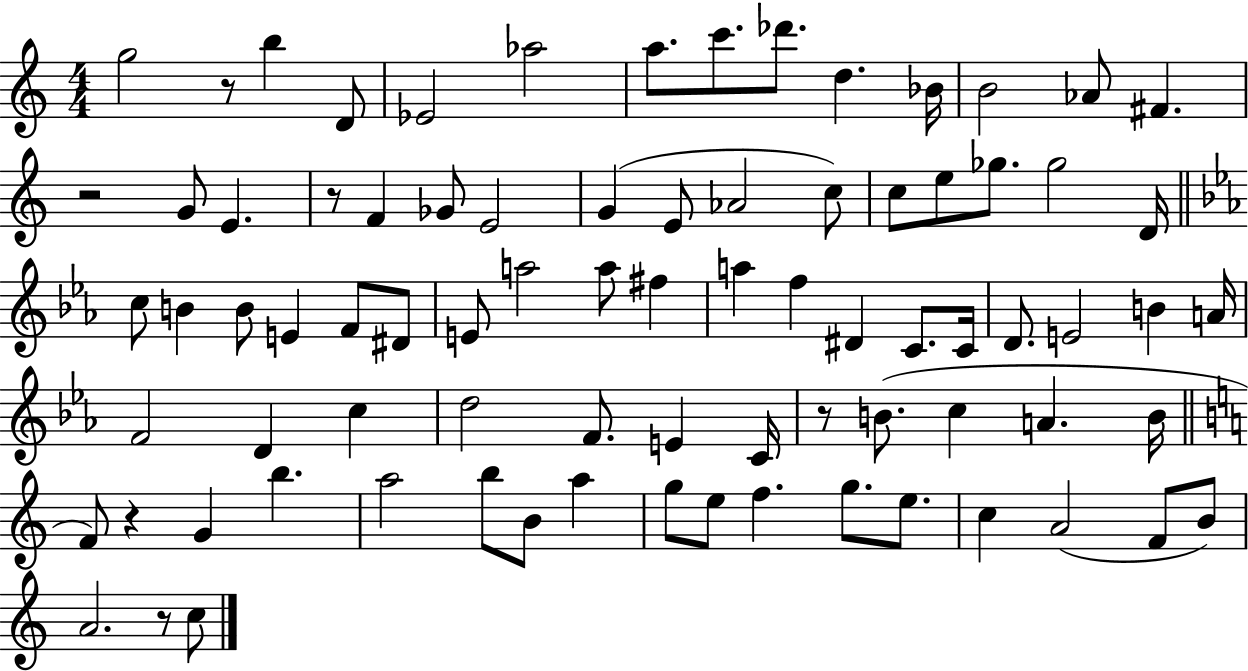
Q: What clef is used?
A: treble